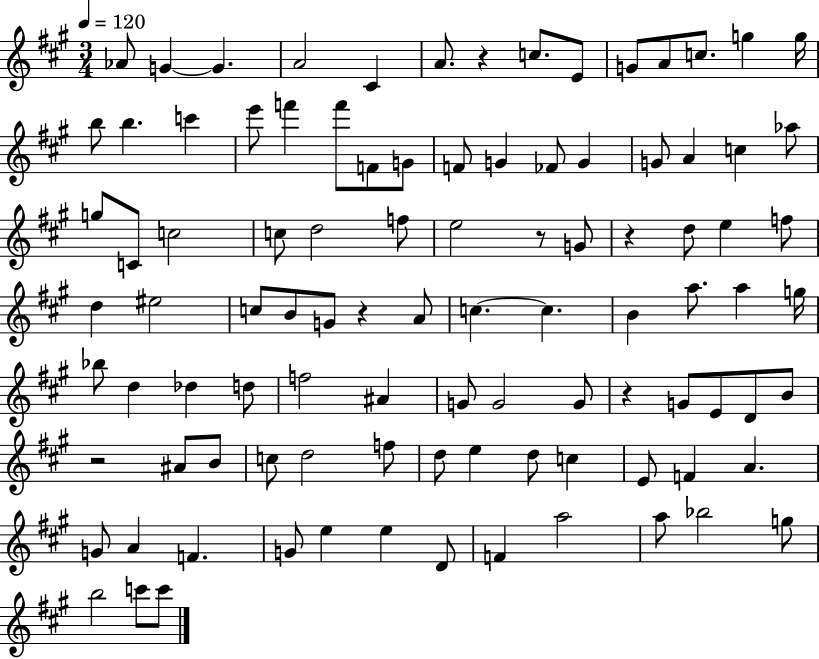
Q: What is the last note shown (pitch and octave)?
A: C6